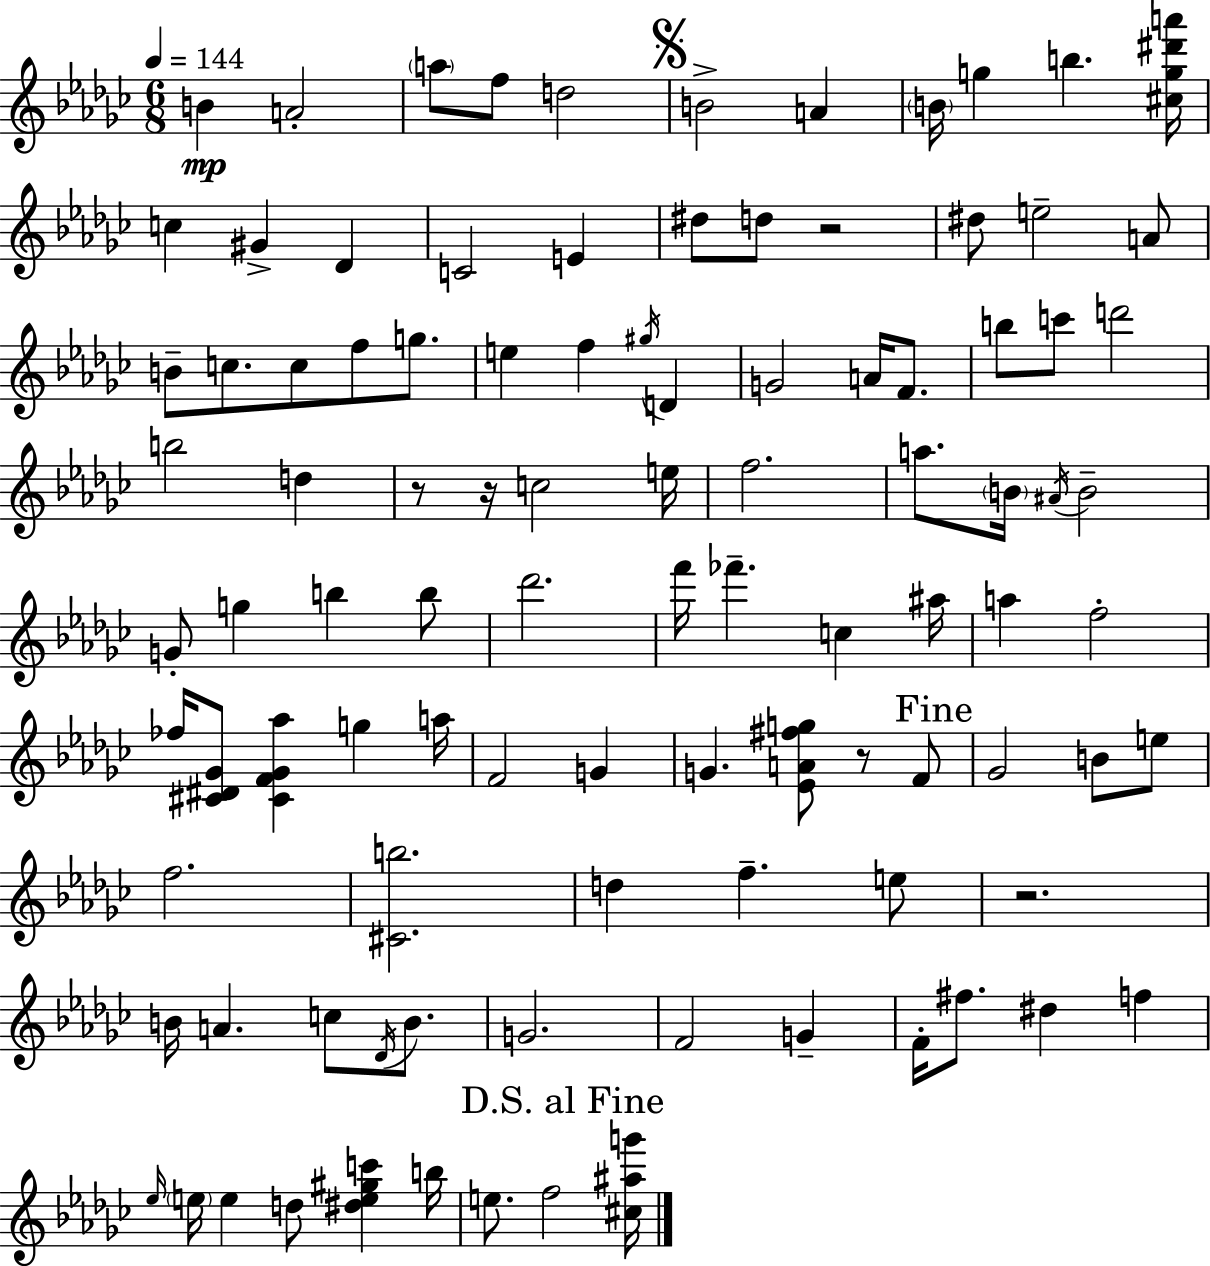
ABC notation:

X:1
T:
M:6/8
L:1/8
Q:1/4=144
K:Ebm
!mp!=B2 .=A4 | =a f =d4 !segno!| !accent!=B4 =A2 | =B/2 =g2 =b3 [^c=g^d'=a']/2 |
=c2 !accent!^G2 D2 | =C4 =E2 | ^d =d z4 | ^d !tenuto!=e4 =A |
!tenuto!=B =c3/2 =c f =g3/2 | =e2 f2 {/^g/2} =D2 | =G4 =A/2 F3/2 | =b =c' =d'4 |
=b4 =d2 | z z/2 =c4 =e/2 | f6 | =a3/2 =B/2 {/^A/2} !tenuto!=B4 |
.=G =g2 =b2 =b | d'6 | f'/2 !tenuto!_f'3 =c2 ^a/2 | =a2 .f4 |
_f/2 [^C^DG] [^C=FGa]2 =g2 =a/2 | F4 =G2 | =G3 [E=A^f=g] z =F "^Fine"| G4 =B =e |
f6 | [^C=b]6 | =d2 !tenuto!f3 =e | z6 |
=B/2 =A3 =c {/D/2} =B3/2 | =G6 | F4 !tenuto!=G2 | .F/2 ^f3/2 ^d2 =f2 |
{e/2} =e/2 =e2 =d [^d=e^g=c']2 =b/2 | =e3/2 f4 [^c^a=g']/2 "^D.S. al Fine"|]